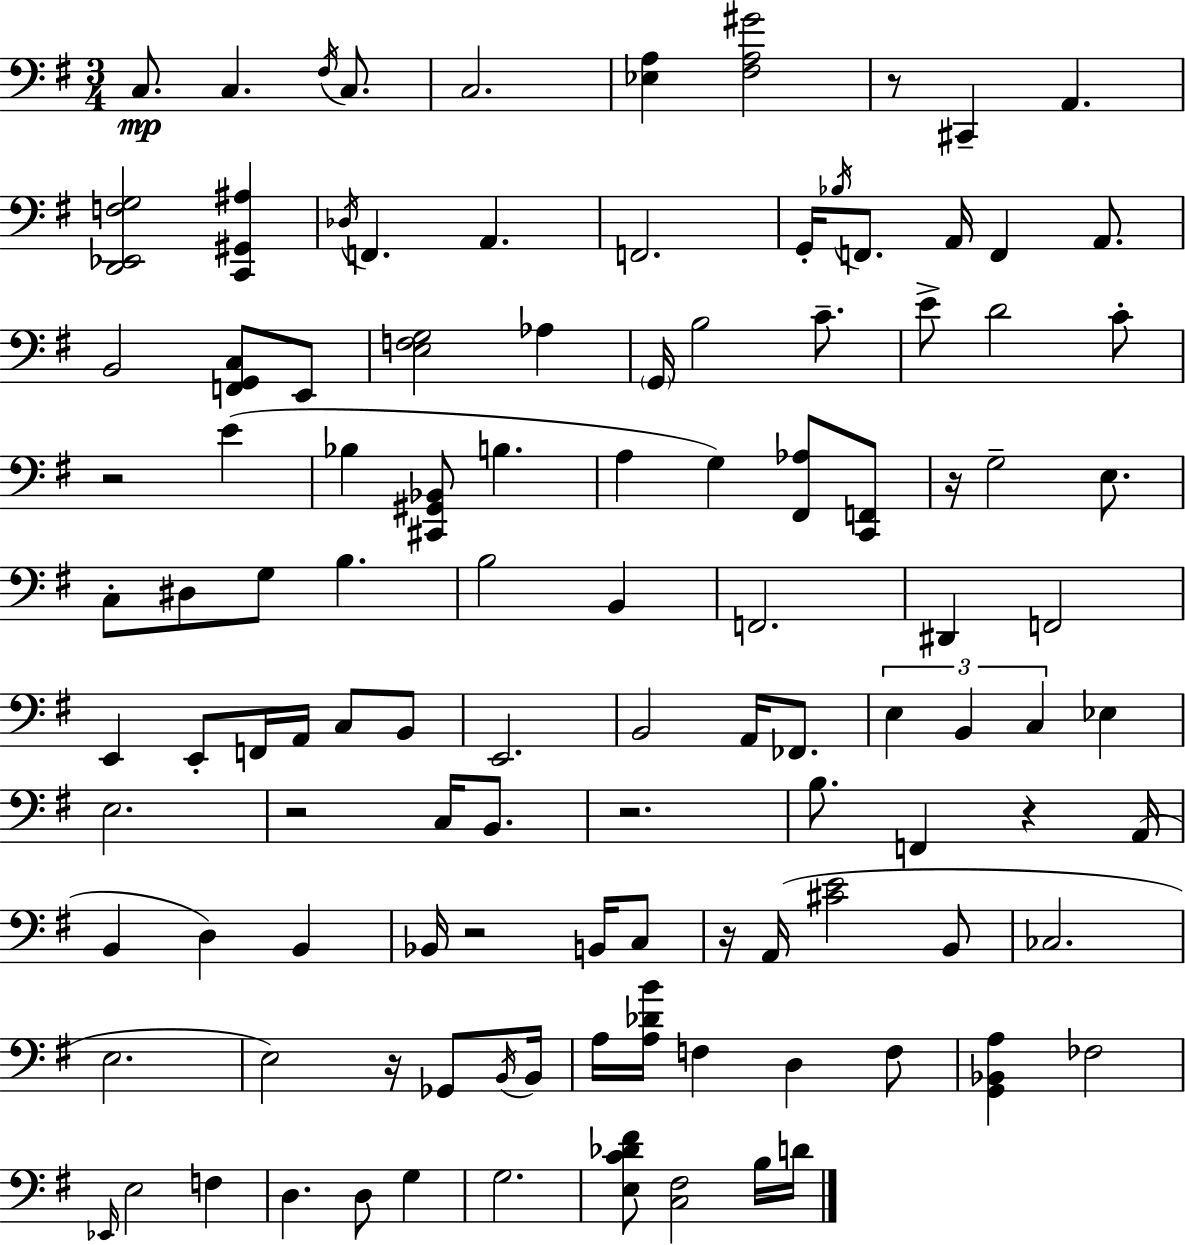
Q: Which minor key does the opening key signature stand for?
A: E minor